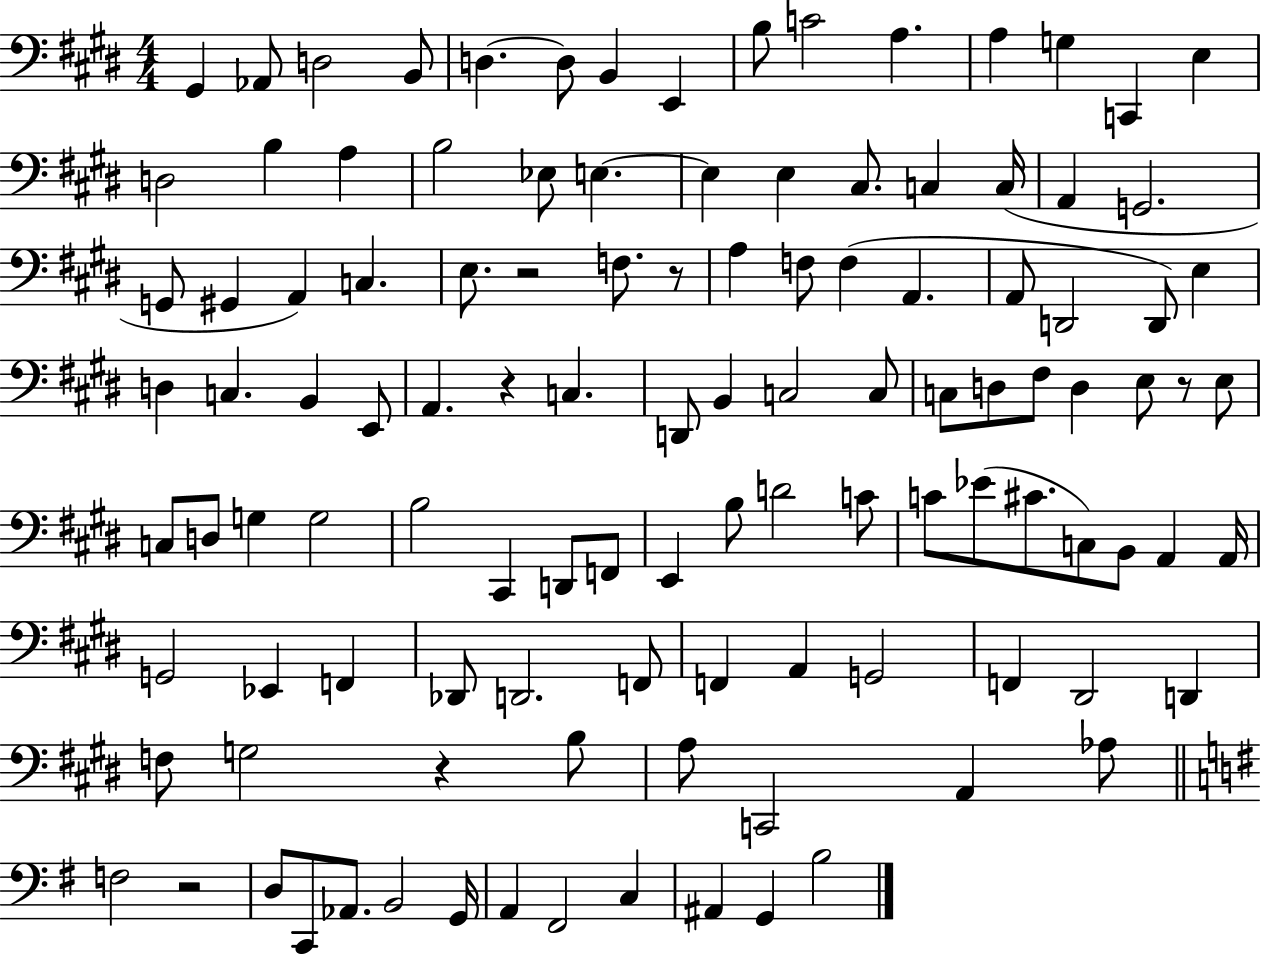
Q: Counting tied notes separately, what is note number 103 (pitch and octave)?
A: A2